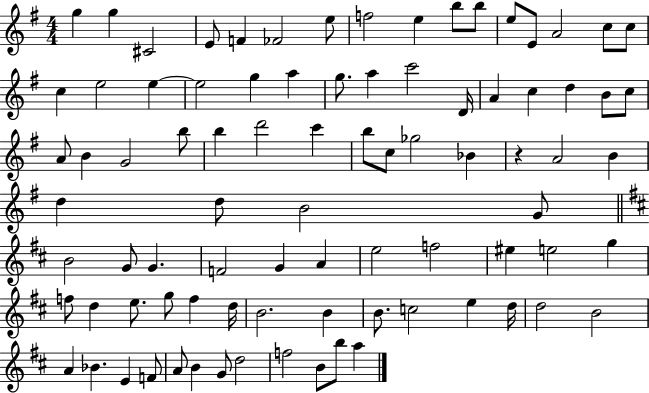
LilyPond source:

{
  \clef treble
  \numericTimeSignature
  \time 4/4
  \key g \major
  g''4 g''4 cis'2 | e'8 f'4 fes'2 e''8 | f''2 e''4 b''8 b''8 | e''8 e'8 a'2 c''8 c''8 | \break c''4 e''2 e''4~ | e''2 g''4 a''4 | g''8. a''4 c'''2 d'16 | a'4 c''4 d''4 b'8 c''8 | \break a'8 b'4 g'2 b''8 | b''4 d'''2 c'''4 | b''8 c''8 ges''2 bes'4 | r4 a'2 b'4 | \break d''4 d''8 b'2 g'8 | \bar "||" \break \key b \minor b'2 g'8 g'4. | f'2 g'4 a'4 | e''2 f''2 | eis''4 e''2 g''4 | \break f''8 d''4 e''8. g''8 f''4 d''16 | b'2. b'4 | b'8. c''2 e''4 d''16 | d''2 b'2 | \break a'4 bes'4. e'4 f'8 | a'8 b'4 g'8 d''2 | f''2 b'8 b''8 a''4 | \bar "|."
}